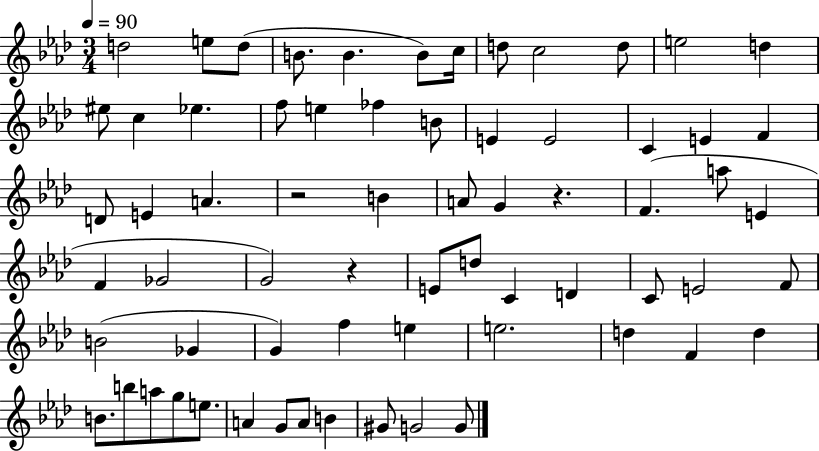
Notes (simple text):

D5/h E5/e D5/e B4/e. B4/q. B4/e C5/s D5/e C5/h D5/e E5/h D5/q E#5/e C5/q Eb5/q. F5/e E5/q Fb5/q B4/e E4/q E4/h C4/q E4/q F4/q D4/e E4/q A4/q. R/h B4/q A4/e G4/q R/q. F4/q. A5/e E4/q F4/q Gb4/h G4/h R/q E4/e D5/e C4/q D4/q C4/e E4/h F4/e B4/h Gb4/q G4/q F5/q E5/q E5/h. D5/q F4/q D5/q B4/e. B5/e A5/e G5/e E5/e. A4/q G4/e A4/e B4/q G#4/e G4/h G4/e